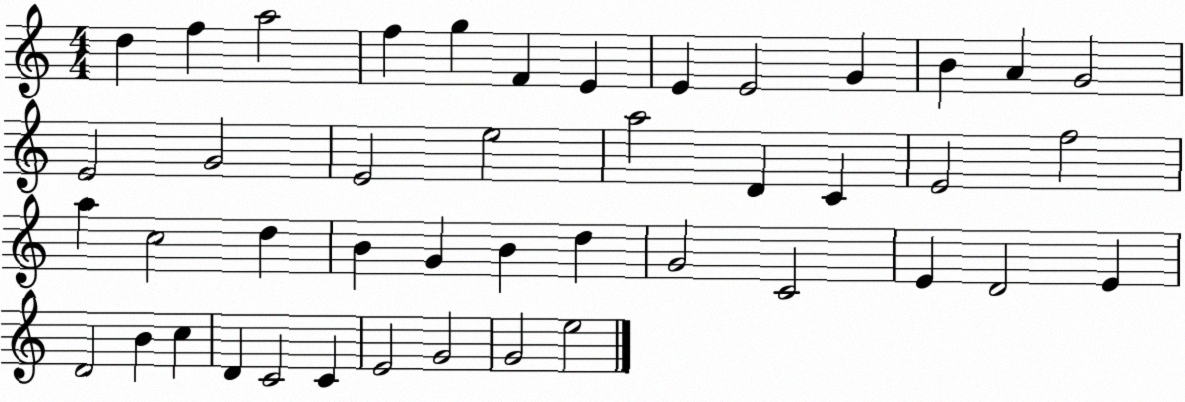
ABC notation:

X:1
T:
M:4/4
L:1/8
K:C
d2 f2 a4 | f2 g2 F2 E2 | E2 E4 G2 | B2 A2 G4 |
E4 G4 | E4 e4 | a4 D2 C2 | E4 f4 |
a2 c4 d2 | B2 G2 B2 d2 | G4 C4 | E2 D4 E2 |
D4 B2 c2 | D2 C4 C2 | E4 G4 | G4 e4 |]